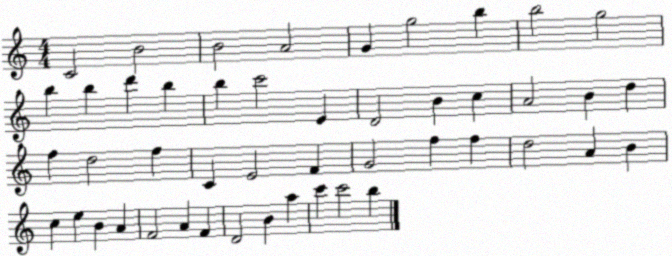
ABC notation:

X:1
T:
M:4/4
L:1/8
K:C
C4 B4 | B4 A4 | G2 g4 b2 | b4 g4 |
b2 b2 d'2 b2 | b2 c'4 E2 | D4 B2 c2 | A4 B2 d2 |
f2 d4 f2 | C2 E4 F2 | G4 f2 f2 | d4 A2 B2 |
c2 e2 B2 A2 | F4 A2 F2 | D4 B2 a2 | c'2 c'4 b2 |]